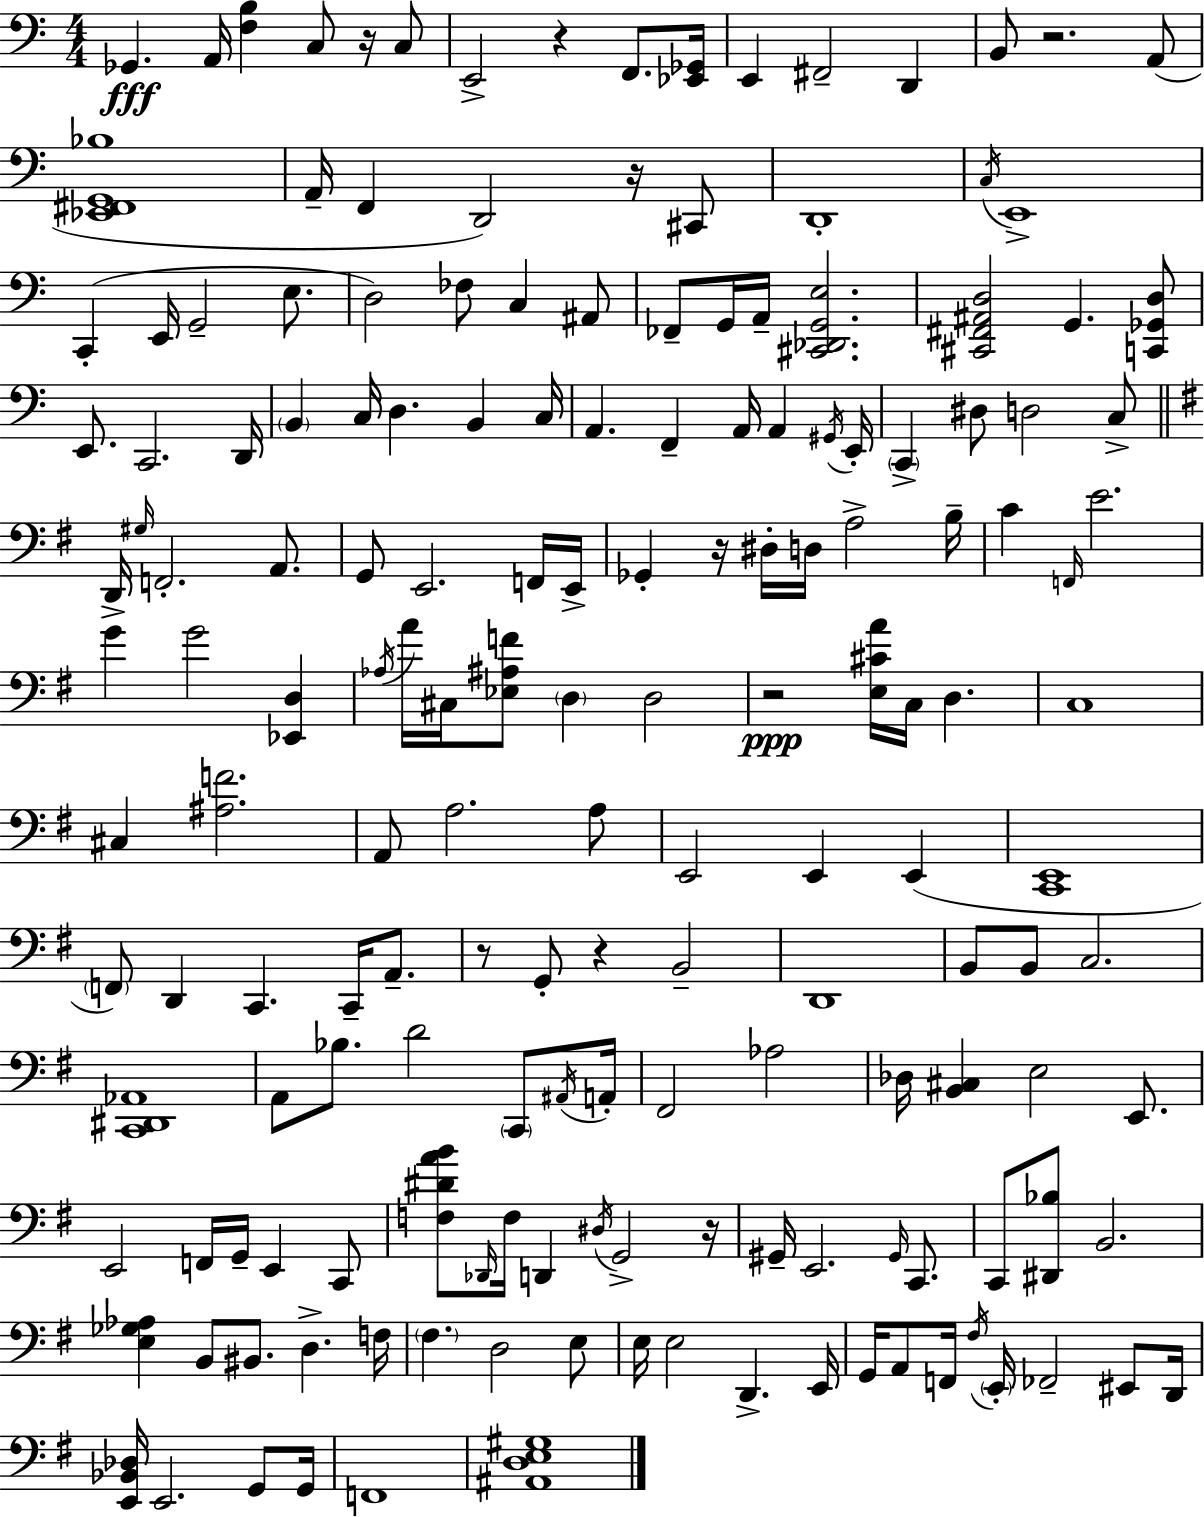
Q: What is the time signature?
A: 4/4